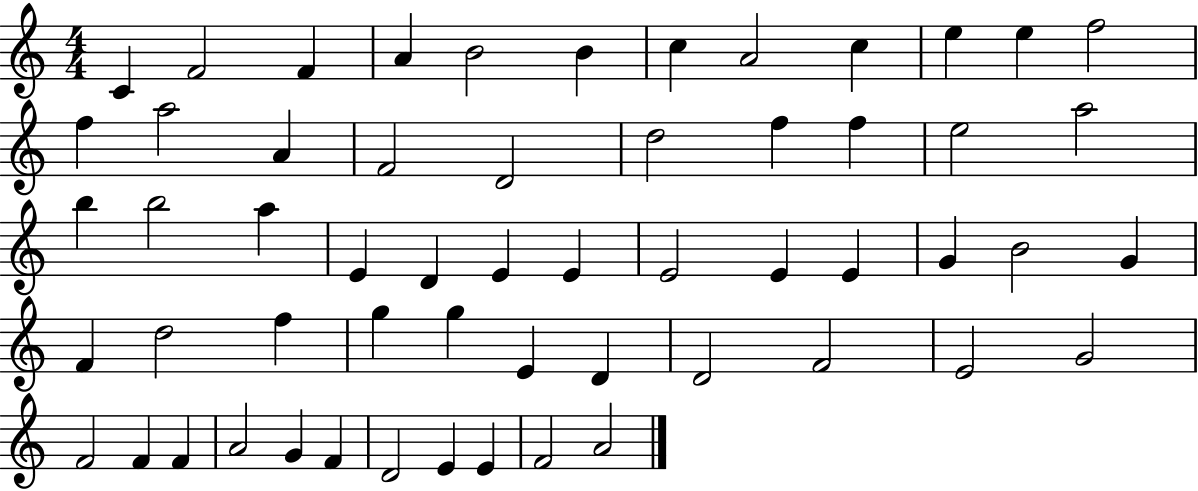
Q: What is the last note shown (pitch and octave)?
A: A4